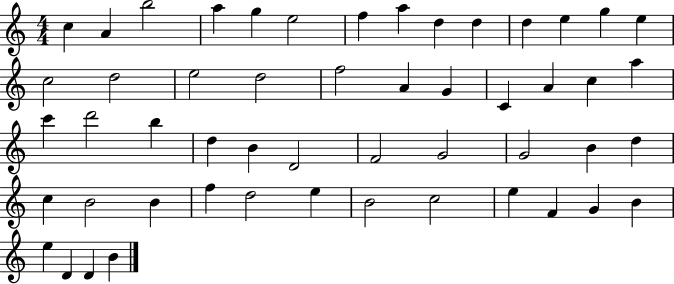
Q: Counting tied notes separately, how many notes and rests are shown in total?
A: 52